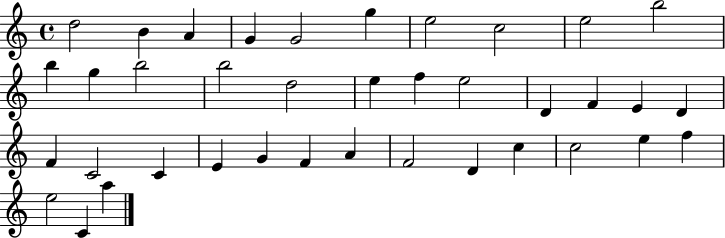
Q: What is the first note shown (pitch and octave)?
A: D5